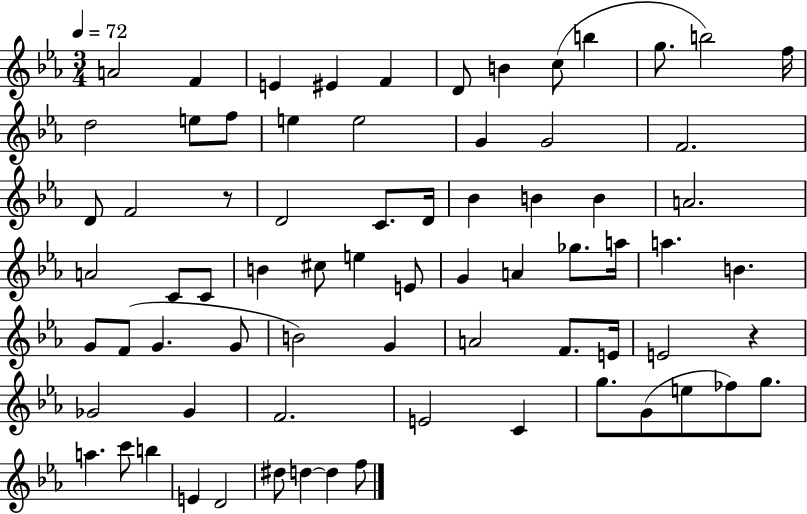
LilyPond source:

{
  \clef treble
  \numericTimeSignature
  \time 3/4
  \key ees \major
  \tempo 4 = 72
  a'2 f'4 | e'4 eis'4 f'4 | d'8 b'4 c''8( b''4 | g''8. b''2) f''16 | \break d''2 e''8 f''8 | e''4 e''2 | g'4 g'2 | f'2. | \break d'8 f'2 r8 | d'2 c'8. d'16 | bes'4 b'4 b'4 | a'2. | \break a'2 c'8 c'8 | b'4 cis''8 e''4 e'8 | g'4 a'4 ges''8. a''16 | a''4. b'4. | \break g'8 f'8( g'4. g'8 | b'2) g'4 | a'2 f'8. e'16 | e'2 r4 | \break ges'2 ges'4 | f'2. | e'2 c'4 | g''8. g'8( e''8 fes''8) g''8. | \break a''4. c'''8 b''4 | e'4 d'2 | dis''8 d''4~ d''4 f''8 | \bar "|."
}